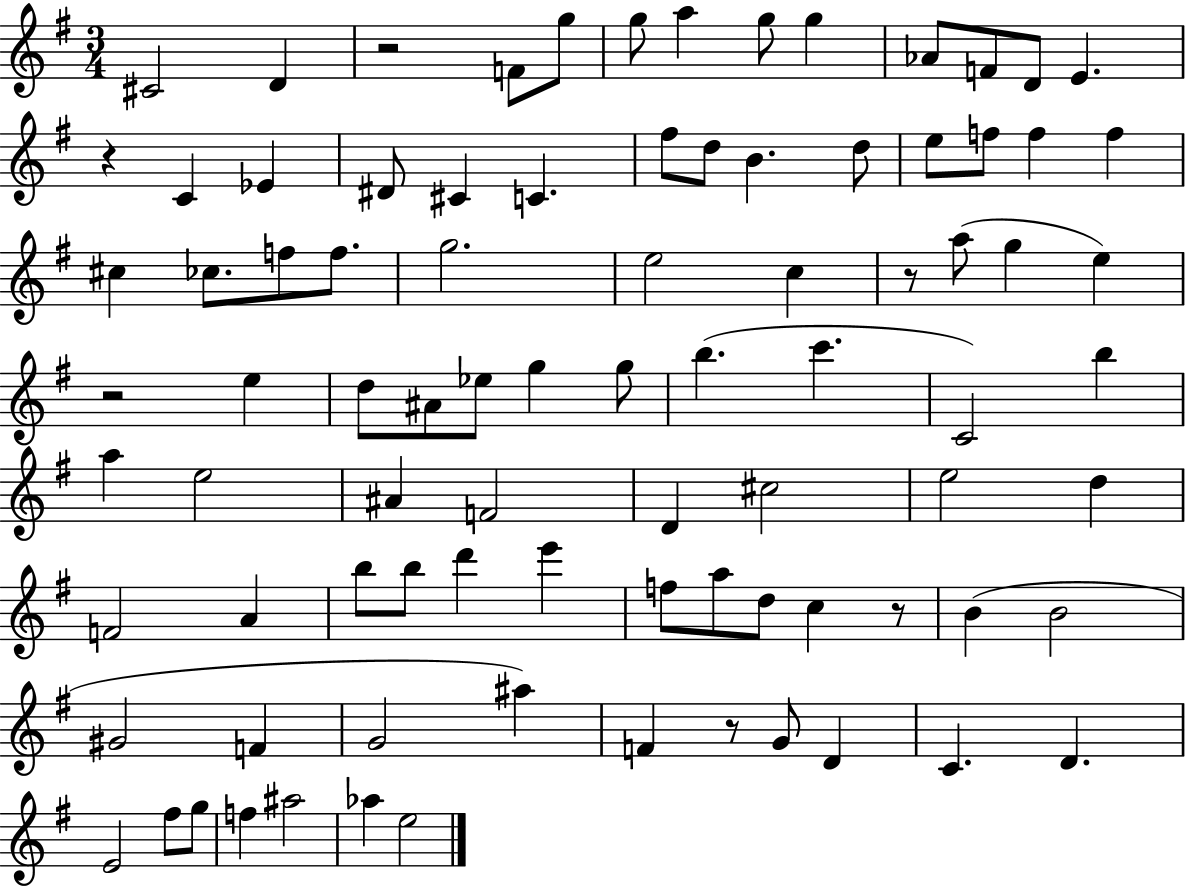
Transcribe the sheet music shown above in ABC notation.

X:1
T:
M:3/4
L:1/8
K:G
^C4 D2 | z4 =F g | g a2 g g2 | _A =F D E3 |
z2 C2 _E2 | ^D ^C2 =C3 | f d B3 d | e =f =f2 =f2 |
^c2 _c3/2 =f =f3/2 | g6 | e4 c2 | z (a g2 e2) |
z4 e2 | d ^A _e g2 g | (b3 c'3 | C4) b2 |
a2 e4 | ^A2 =F4 | D2 ^c4 | e4 d2 |
=F4 A2 | b b d'2 e'2 | =f a d c2 z | (B2 B4 |
^G4 =F2 | G4 ^a2) | =F2 z G D2 | C3 D3 |
E4 f g | =f2 ^a4 | _a2 e4 |]